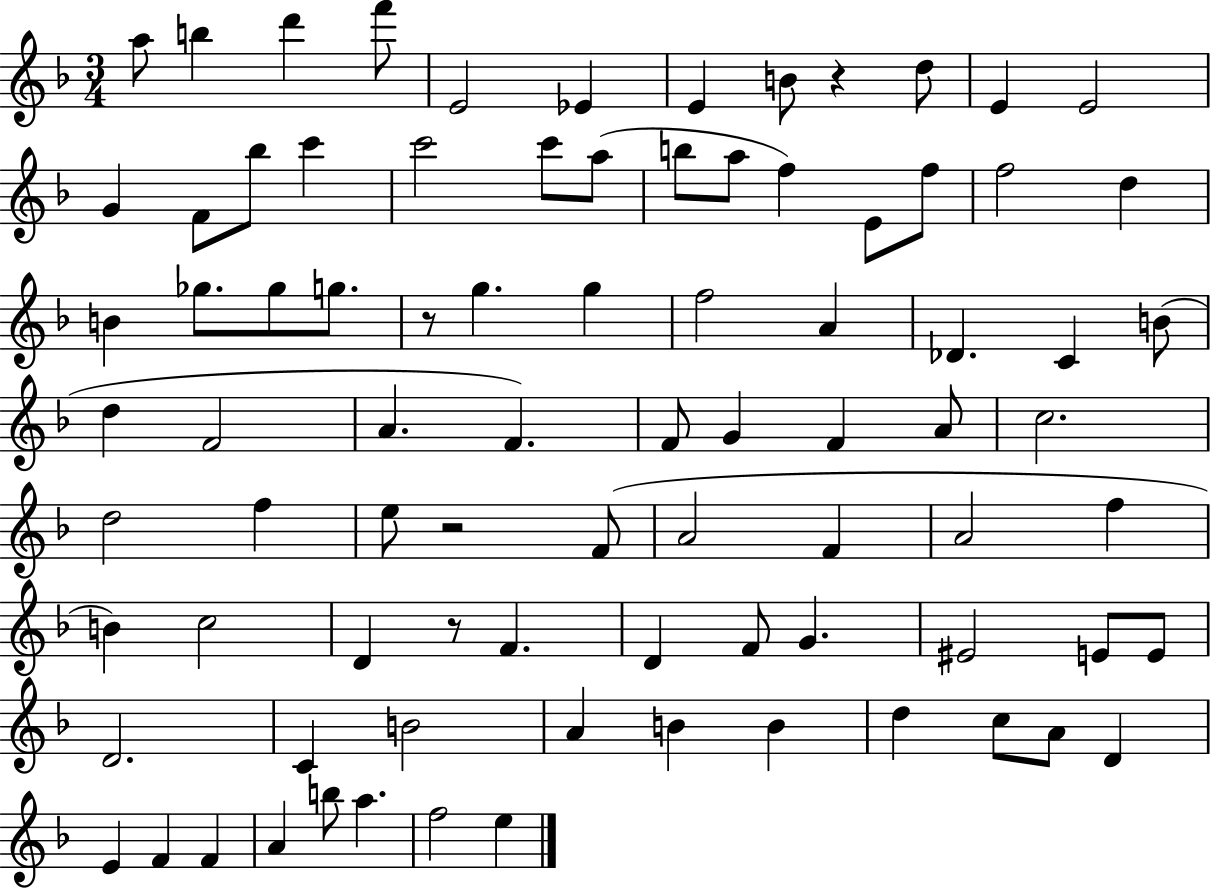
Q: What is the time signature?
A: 3/4